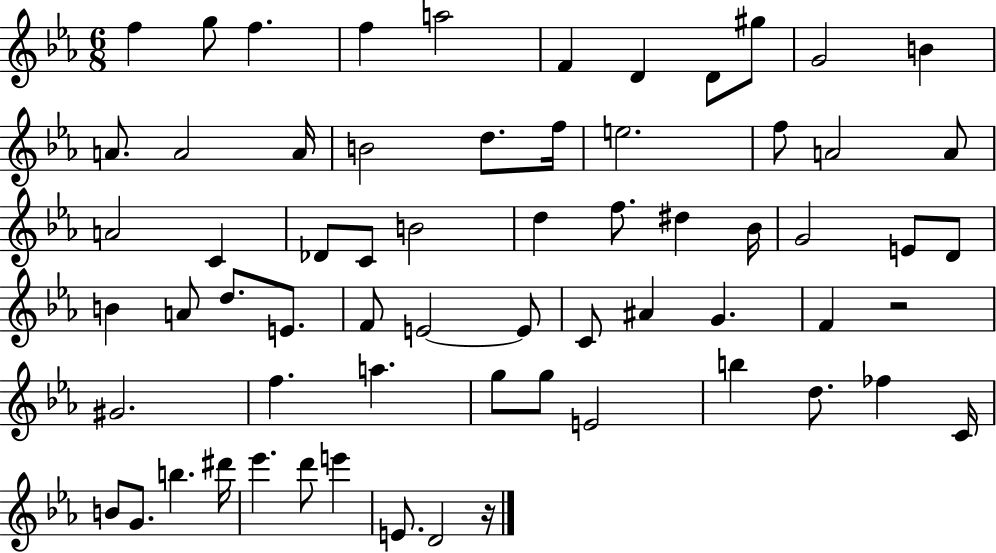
{
  \clef treble
  \numericTimeSignature
  \time 6/8
  \key ees \major
  f''4 g''8 f''4. | f''4 a''2 | f'4 d'4 d'8 gis''8 | g'2 b'4 | \break a'8. a'2 a'16 | b'2 d''8. f''16 | e''2. | f''8 a'2 a'8 | \break a'2 c'4 | des'8 c'8 b'2 | d''4 f''8. dis''4 bes'16 | g'2 e'8 d'8 | \break b'4 a'8 d''8. e'8. | f'8 e'2~ e'8 | c'8 ais'4 g'4. | f'4 r2 | \break gis'2. | f''4. a''4. | g''8 g''8 e'2 | b''4 d''8. fes''4 c'16 | \break b'8 g'8. b''4. dis'''16 | ees'''4. d'''8 e'''4 | e'8. d'2 r16 | \bar "|."
}